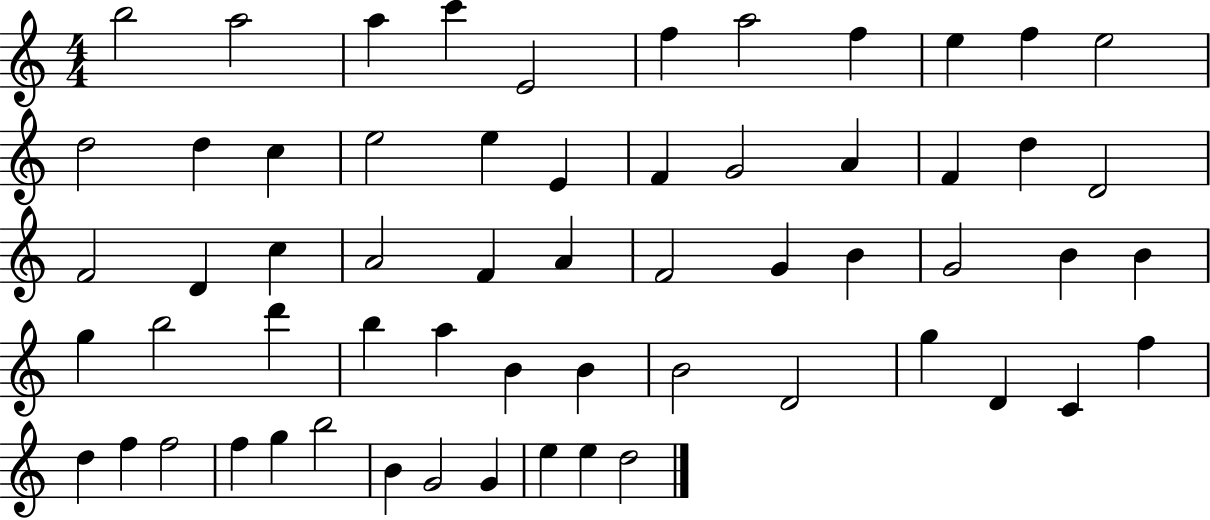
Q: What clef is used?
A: treble